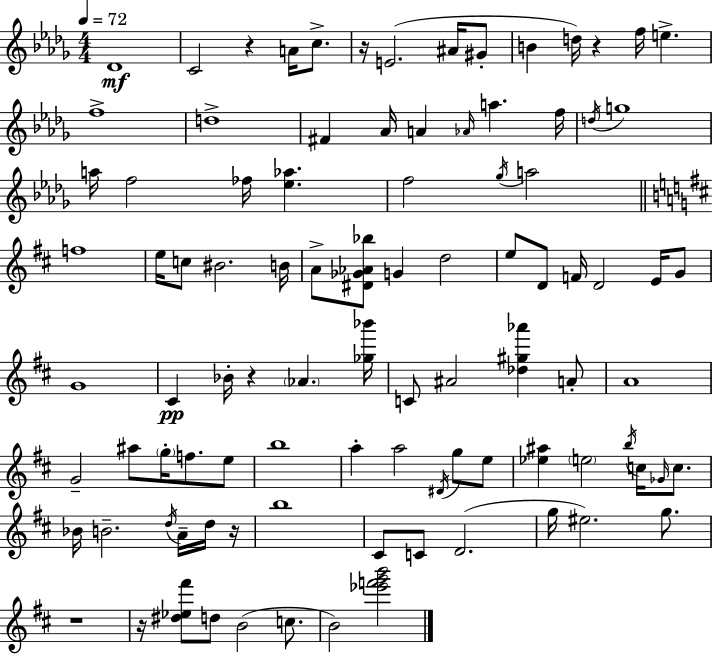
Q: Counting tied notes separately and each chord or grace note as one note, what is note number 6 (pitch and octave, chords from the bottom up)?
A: A#4